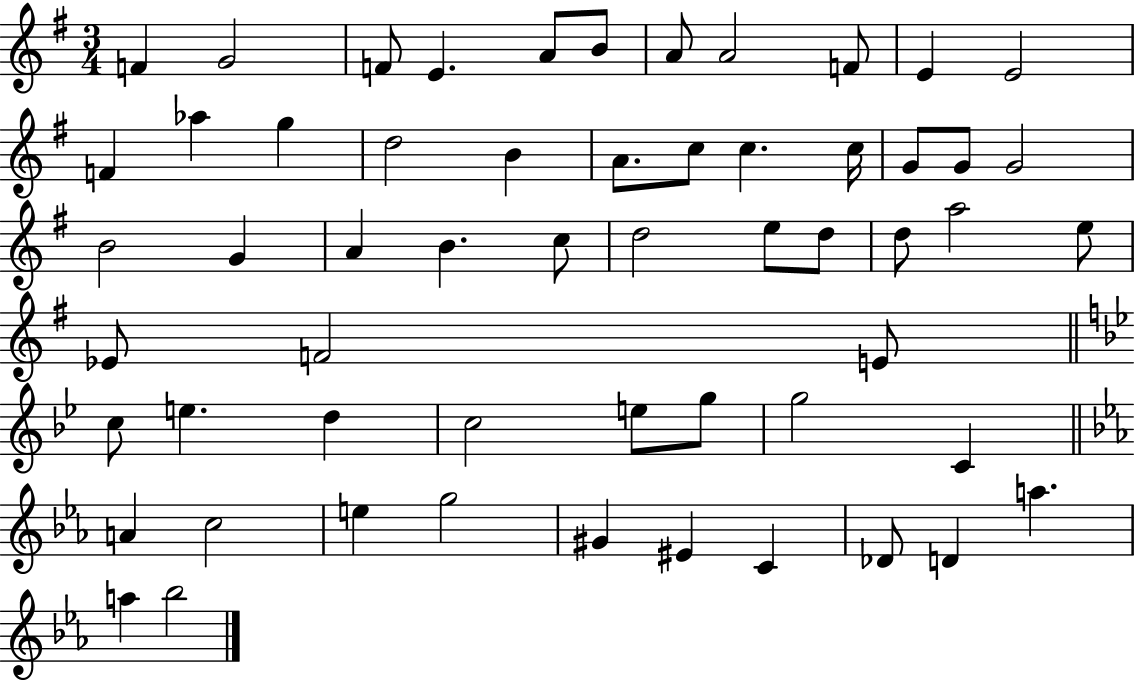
F4/q G4/h F4/e E4/q. A4/e B4/e A4/e A4/h F4/e E4/q E4/h F4/q Ab5/q G5/q D5/h B4/q A4/e. C5/e C5/q. C5/s G4/e G4/e G4/h B4/h G4/q A4/q B4/q. C5/e D5/h E5/e D5/e D5/e A5/h E5/e Eb4/e F4/h E4/e C5/e E5/q. D5/q C5/h E5/e G5/e G5/h C4/q A4/q C5/h E5/q G5/h G#4/q E#4/q C4/q Db4/e D4/q A5/q. A5/q Bb5/h